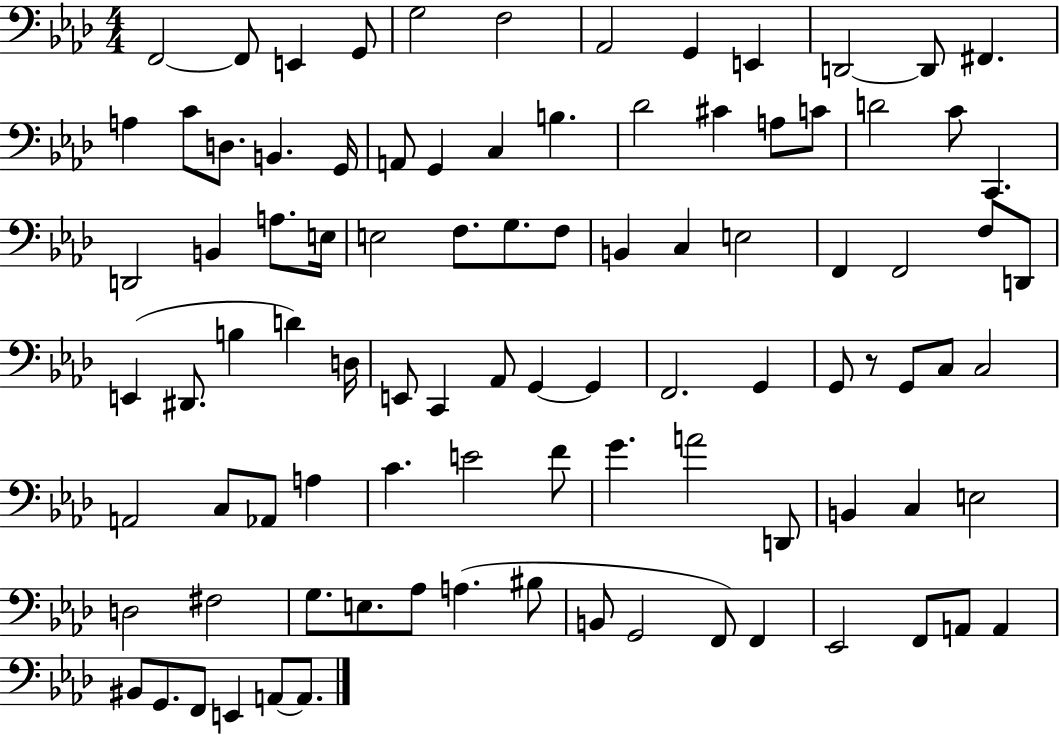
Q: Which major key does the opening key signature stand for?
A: Ab major